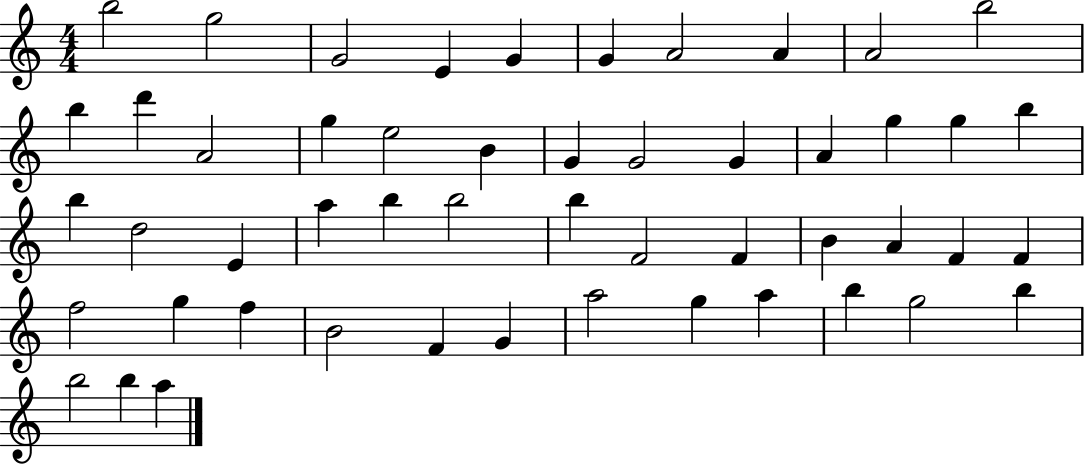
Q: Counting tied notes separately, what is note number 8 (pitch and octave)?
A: A4